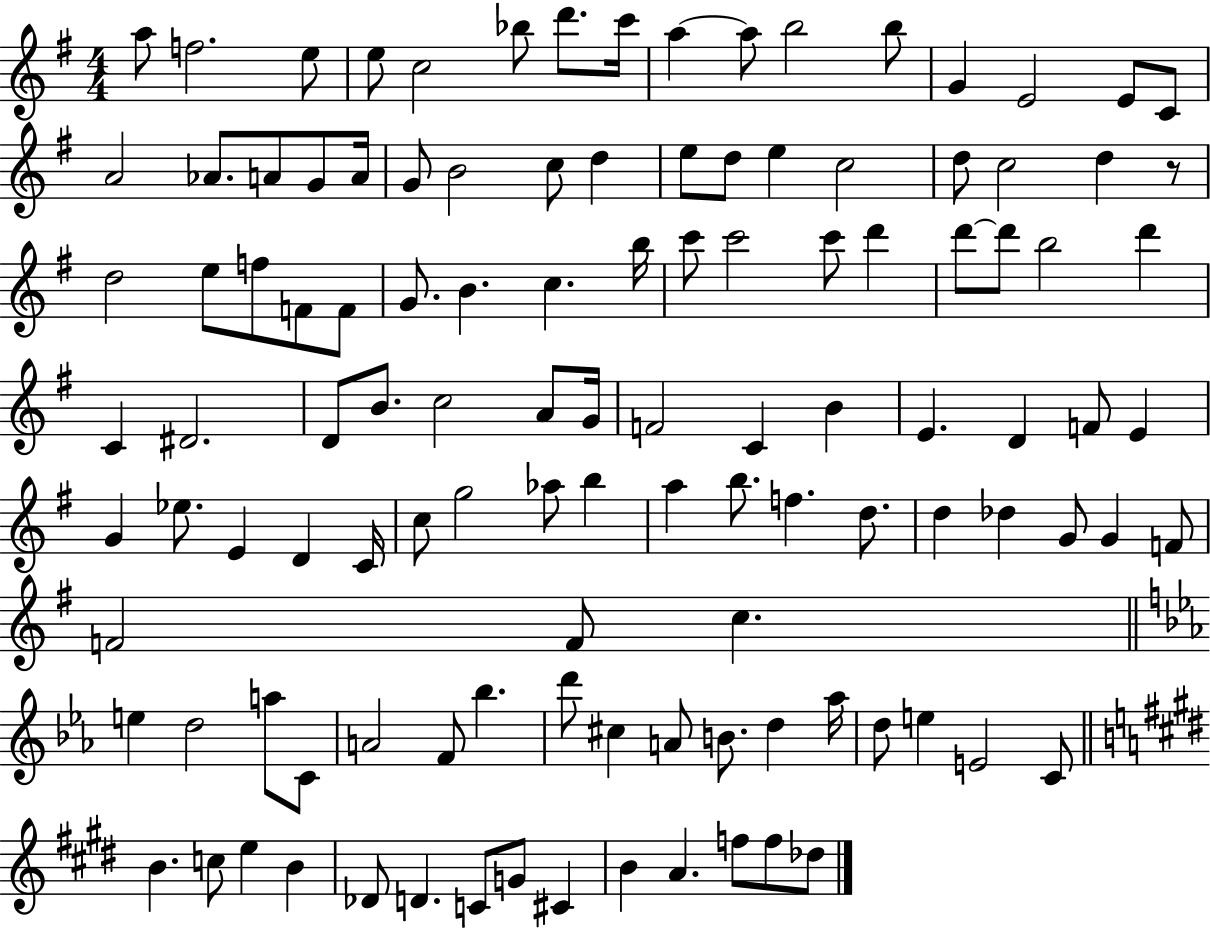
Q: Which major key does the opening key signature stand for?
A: G major